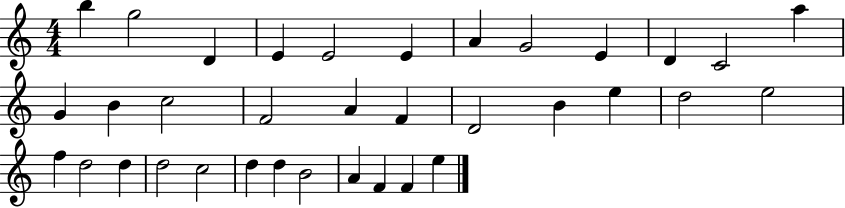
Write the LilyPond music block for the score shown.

{
  \clef treble
  \numericTimeSignature
  \time 4/4
  \key c \major
  b''4 g''2 d'4 | e'4 e'2 e'4 | a'4 g'2 e'4 | d'4 c'2 a''4 | \break g'4 b'4 c''2 | f'2 a'4 f'4 | d'2 b'4 e''4 | d''2 e''2 | \break f''4 d''2 d''4 | d''2 c''2 | d''4 d''4 b'2 | a'4 f'4 f'4 e''4 | \break \bar "|."
}